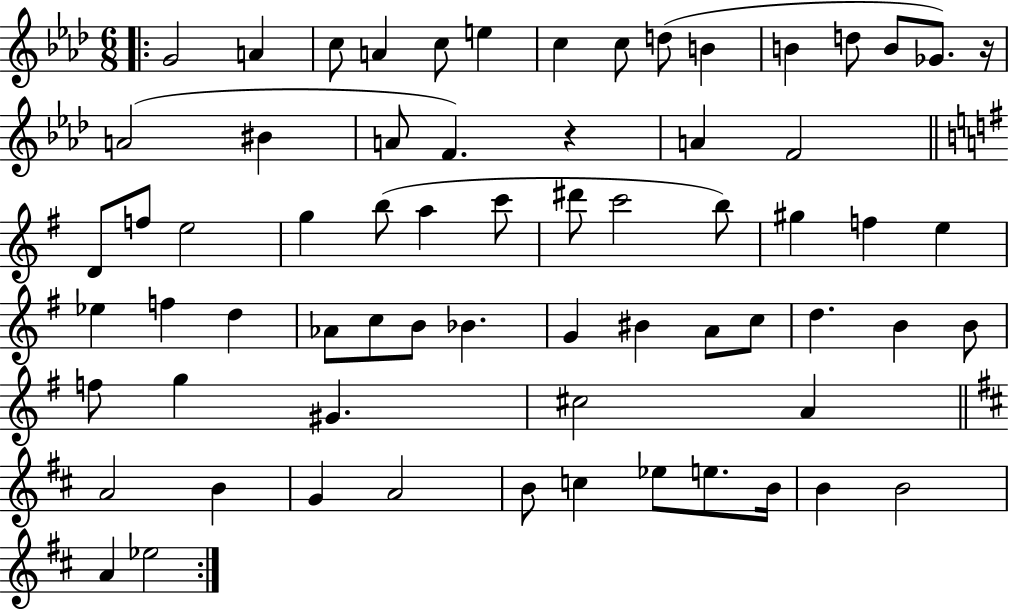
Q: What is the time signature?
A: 6/8